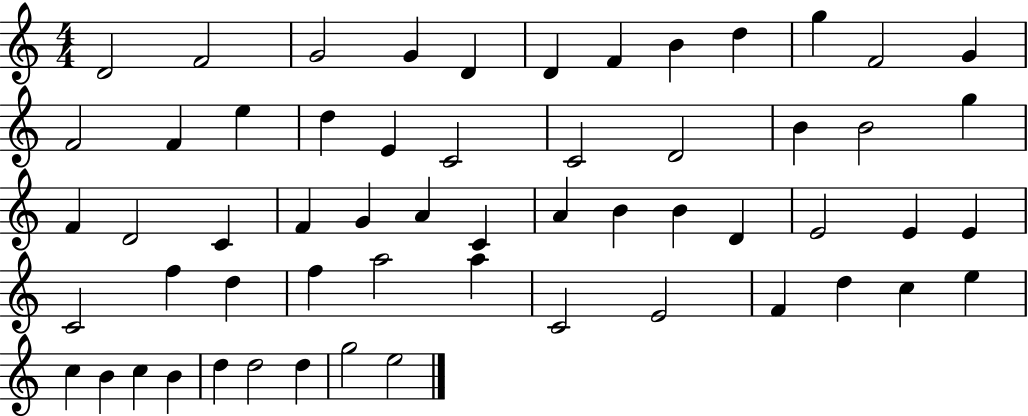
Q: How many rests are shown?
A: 0